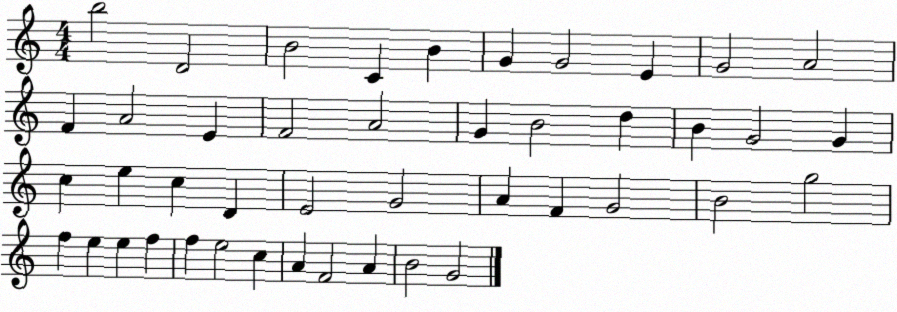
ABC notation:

X:1
T:
M:4/4
L:1/8
K:C
b4 D4 | B4 C2 B2 | G2 G4 E2 | G4 A4 |
F2 A4 E2 | F4 A4 | G2 B4 d2 | B2 G4 G2 |
c2 e2 c2 D2 | E4 G4 | A2 F2 G4 | B4 g4 |
f2 e2 e2 f2 | f2 e4 c2 | A2 F4 A2 | B4 G4 |]